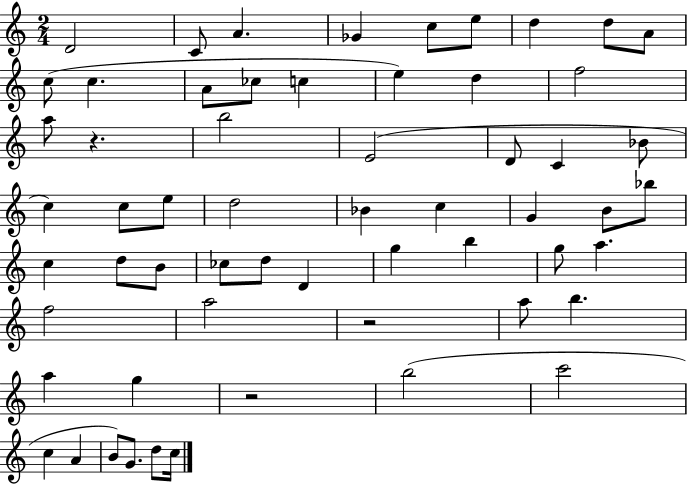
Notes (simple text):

D4/h C4/e A4/q. Gb4/q C5/e E5/e D5/q D5/e A4/e C5/e C5/q. A4/e Cb5/e C5/q E5/q D5/q F5/h A5/e R/q. B5/h E4/h D4/e C4/q Bb4/e C5/q C5/e E5/e D5/h Bb4/q C5/q G4/q B4/e Bb5/e C5/q D5/e B4/e Cb5/e D5/e D4/q G5/q B5/q G5/e A5/q. F5/h A5/h R/h A5/e B5/q. A5/q G5/q R/h B5/h C6/h C5/q A4/q B4/e G4/e. D5/e C5/s